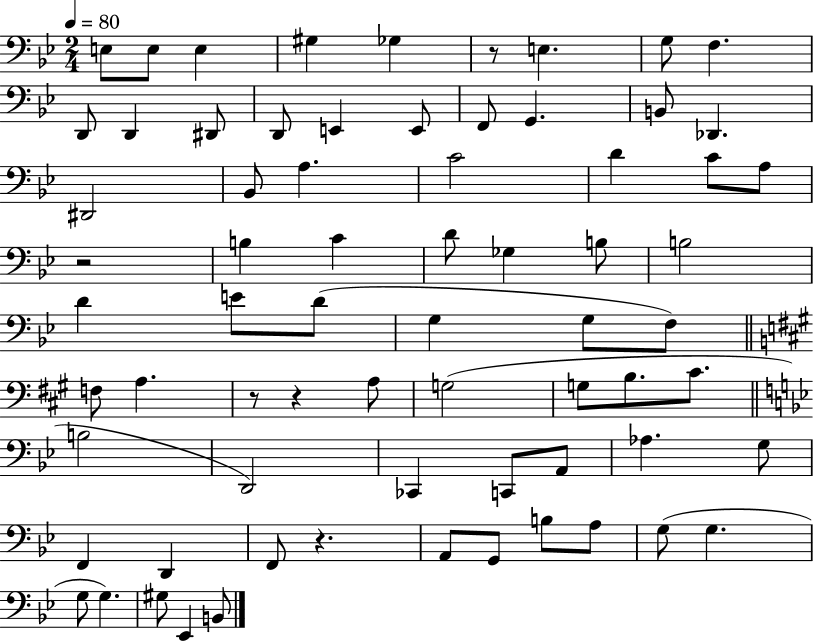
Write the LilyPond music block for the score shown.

{
  \clef bass
  \numericTimeSignature
  \time 2/4
  \key bes \major
  \tempo 4 = 80
  e8 e8 e4 | gis4 ges4 | r8 e4. | g8 f4. | \break d,8 d,4 dis,8 | d,8 e,4 e,8 | f,8 g,4. | b,8 des,4. | \break dis,2 | bes,8 a4. | c'2 | d'4 c'8 a8 | \break r2 | b4 c'4 | d'8 ges4 b8 | b2 | \break d'4 e'8 d'8( | g4 g8 f8) | \bar "||" \break \key a \major f8 a4. | r8 r4 a8 | g2( | g8 b8. cis'8. | \break \bar "||" \break \key bes \major b2 | d,2) | ces,4 c,8 a,8 | aes4. g8 | \break f,4 d,4 | f,8 r4. | a,8 g,8 b8 a8 | g8( g4. | \break g8 g4.) | gis8 ees,4 b,8 | \bar "|."
}